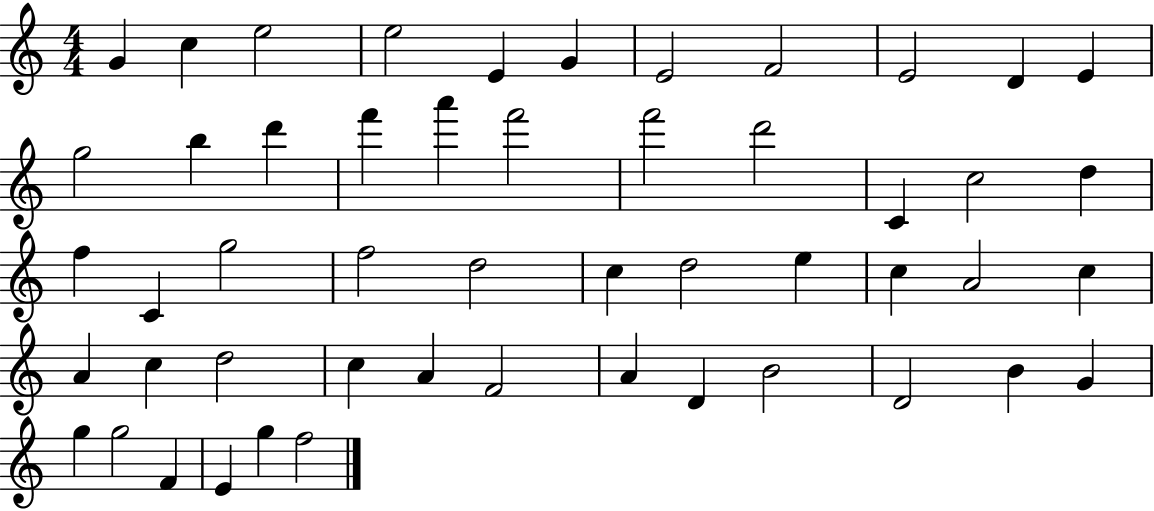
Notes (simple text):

G4/q C5/q E5/h E5/h E4/q G4/q E4/h F4/h E4/h D4/q E4/q G5/h B5/q D6/q F6/q A6/q F6/h F6/h D6/h C4/q C5/h D5/q F5/q C4/q G5/h F5/h D5/h C5/q D5/h E5/q C5/q A4/h C5/q A4/q C5/q D5/h C5/q A4/q F4/h A4/q D4/q B4/h D4/h B4/q G4/q G5/q G5/h F4/q E4/q G5/q F5/h